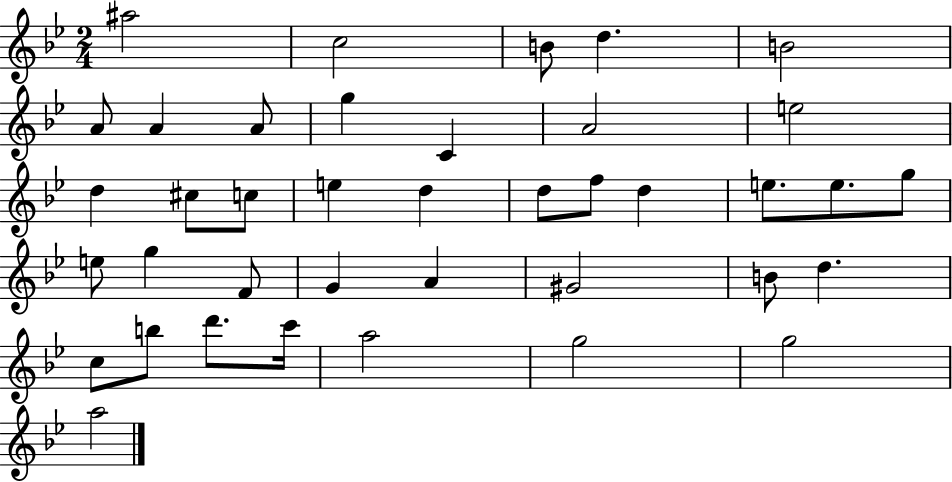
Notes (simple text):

A#5/h C5/h B4/e D5/q. B4/h A4/e A4/q A4/e G5/q C4/q A4/h E5/h D5/q C#5/e C5/e E5/q D5/q D5/e F5/e D5/q E5/e. E5/e. G5/e E5/e G5/q F4/e G4/q A4/q G#4/h B4/e D5/q. C5/e B5/e D6/e. C6/s A5/h G5/h G5/h A5/h